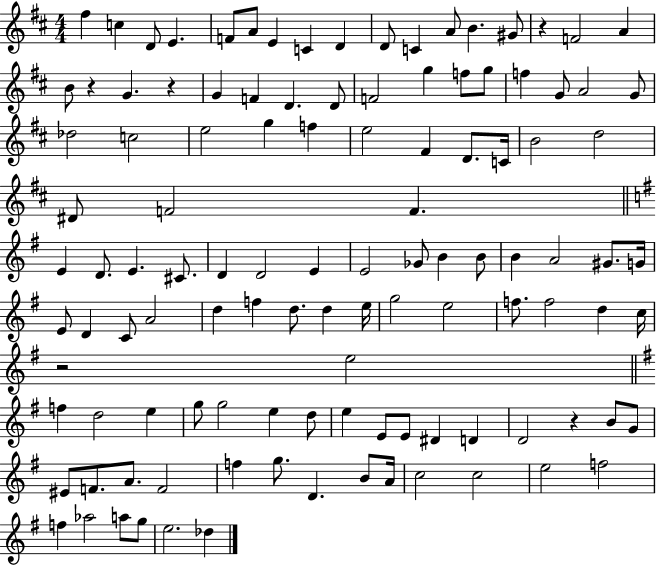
X:1
T:
M:4/4
L:1/8
K:D
f2 =c2 D E3 | =F A E2 =C2 D2 | D =C2 A B3 ^G | z2 =F4 A2 |
B z2 G3 z2 | G2 =F2 D3 D | =F4 g2 =f g | =f2 G A4 G |
_d4 =c4 | e4 g2 =f2 | e4 F2 D3/2 =C/2 | B4 d4 |
^D =F4 =F3 ||
K:G
E2 D3/2 E3 ^C3/2 | D2 D4 E2 | E4 _G B2 B | B2 A4 ^G3/2 =G/2 |
E D2 C A4 | d2 =f2 d3/2 d2 e/2 | g4 e4 | =f3/2 =f4 d2 c/2 |
z4 e4 ||
K:G
=f2 d4 e2 | g g4 e2 d | e2 E E ^D2 =D2 | D4 z2 B G |
^E =F3/2 A3/2 =F4 | =f2 g3/2 D3 B A/2 | c4 c4 | e4 =f4 |
=f2 _a4 =a g | e6 _d2 |]